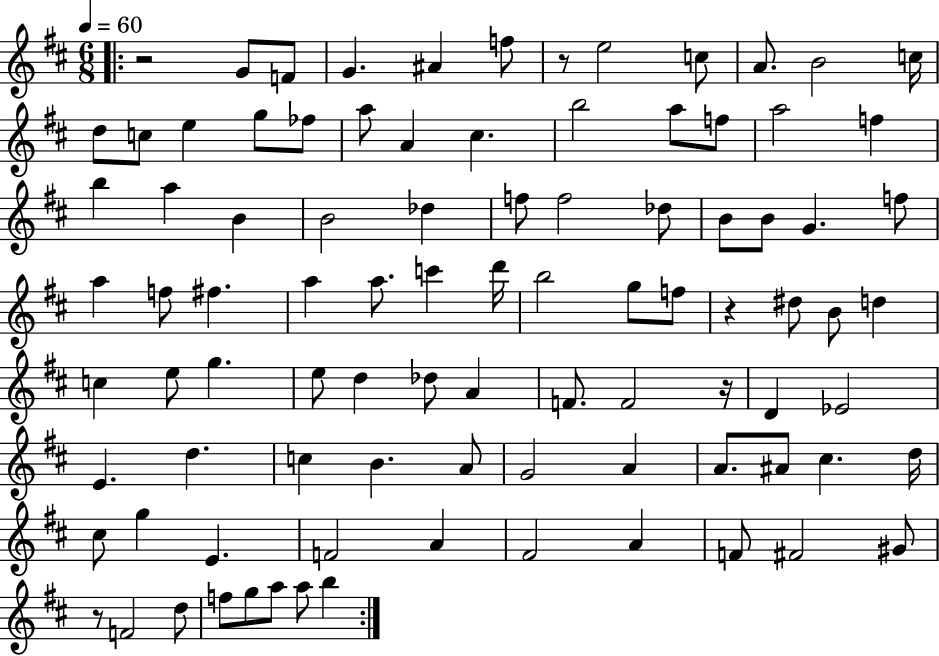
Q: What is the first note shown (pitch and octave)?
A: G4